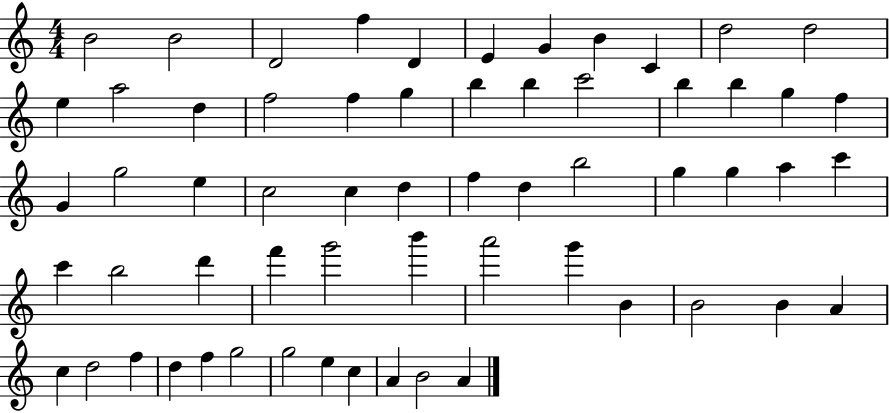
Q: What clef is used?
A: treble